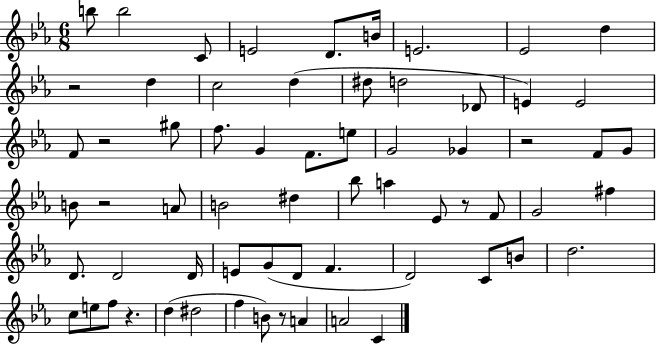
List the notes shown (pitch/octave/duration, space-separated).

B5/e B5/h C4/e E4/h D4/e. B4/s E4/h. Eb4/h D5/q R/h D5/q C5/h D5/q D#5/e D5/h Db4/e E4/q E4/h F4/e R/h G#5/e F5/e. G4/q F4/e. E5/e G4/h Gb4/q R/h F4/e G4/e B4/e R/h A4/e B4/h D#5/q Bb5/e A5/q Eb4/e R/e F4/e G4/h F#5/q D4/e. D4/h D4/s E4/e G4/e D4/e F4/q. D4/h C4/e B4/e D5/h. C5/e E5/e F5/e R/q. D5/q D#5/h F5/q B4/e R/e A4/q A4/h C4/q